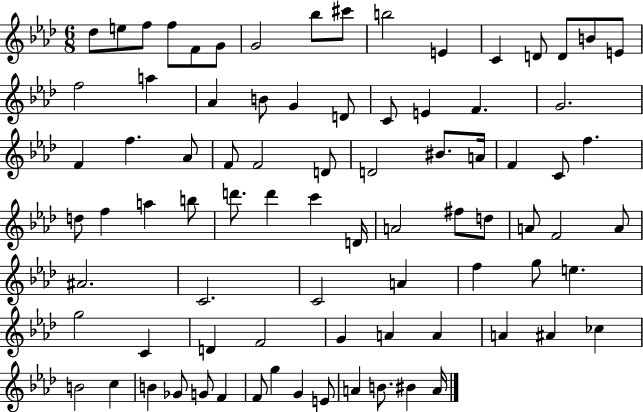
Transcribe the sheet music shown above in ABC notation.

X:1
T:
M:6/8
L:1/8
K:Ab
d =e f f F G | G4 b ^c' | =b4 =E2 | C2 =D =D =B =E |
f4 =a2 | A2 =B G2 =D | C =E2 F3 | G6 |
F2 f3 A | F F4 =D | =D4 ^B3/2 =A/2 | F2 C f3 |
=d f2 =a2 =b | =d'3/2 =d'2 c'2 =D/2 | =A4 ^f =d | =A F4 =A |
^A6 | C6 | C4 =A2 | f2 g =e3 |
g4 C2 | =D2 F4 | G2 =A2 =A2 | =A2 ^A2 _c2 |
=B4 c2 | =B2 _G =G F2 | F g2 G2 =E | =A2 =B3/2 ^B2 =A/2 |]